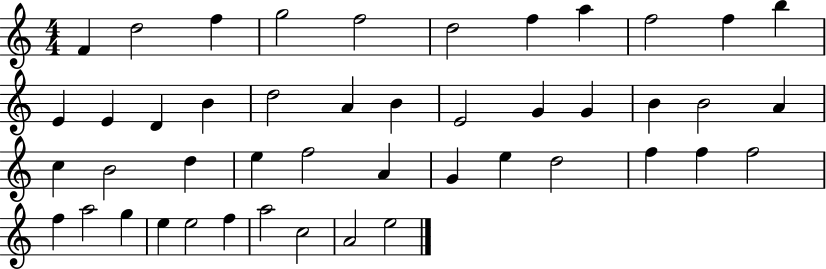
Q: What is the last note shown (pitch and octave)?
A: E5